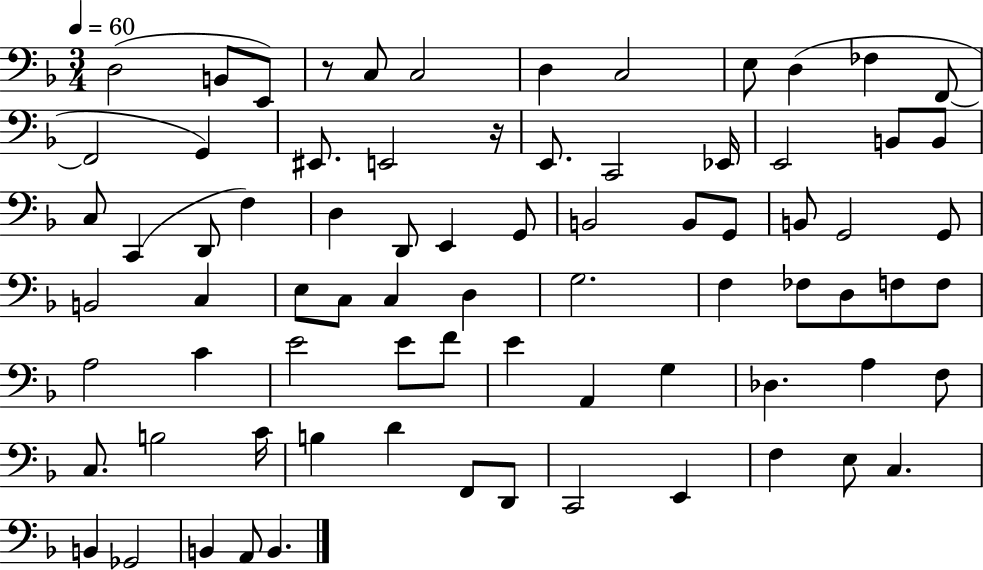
X:1
T:
M:3/4
L:1/8
Q:1/4=60
K:F clef=bass
(D,4 =B,, E,,) | z C, C,4 | D,2 C,4 | E, (D,2 _F,2 =F,,- |
F,,4 G,,2) | ^E,,3/2 =E,,4 z/2 | E,,3/2 C,,4 _E,,/2 | E,,4 =B,, =B,, |
C, (C,,2 D,, F,2) | D,2 D,, E,,2 G,, | =B,,4 =B,, G,, | =B,, G,,4 G,, |
=B,,4 C,2 | E, C, C,2 D,2 | G,6 | F,2 _F, D, =F, =F, |
A,4 C2 | E4 E F | E2 A,,2 G,2 | _D,3 A,2 F, |
C,3/2 =B,4 C/2 | =B,2 D2 F,, D,, | C,,4 E,,2 | F,2 E, C,3 |
=B,,2 _G,,4 | =B,,2 A,, =B,,3 |]